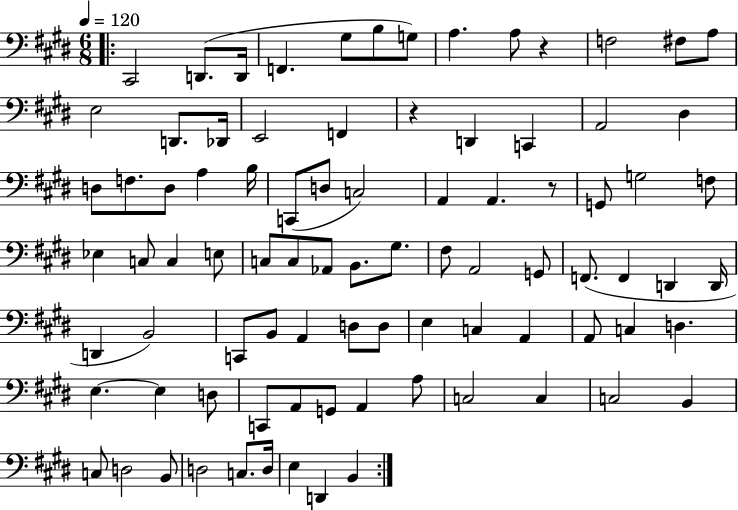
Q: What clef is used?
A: bass